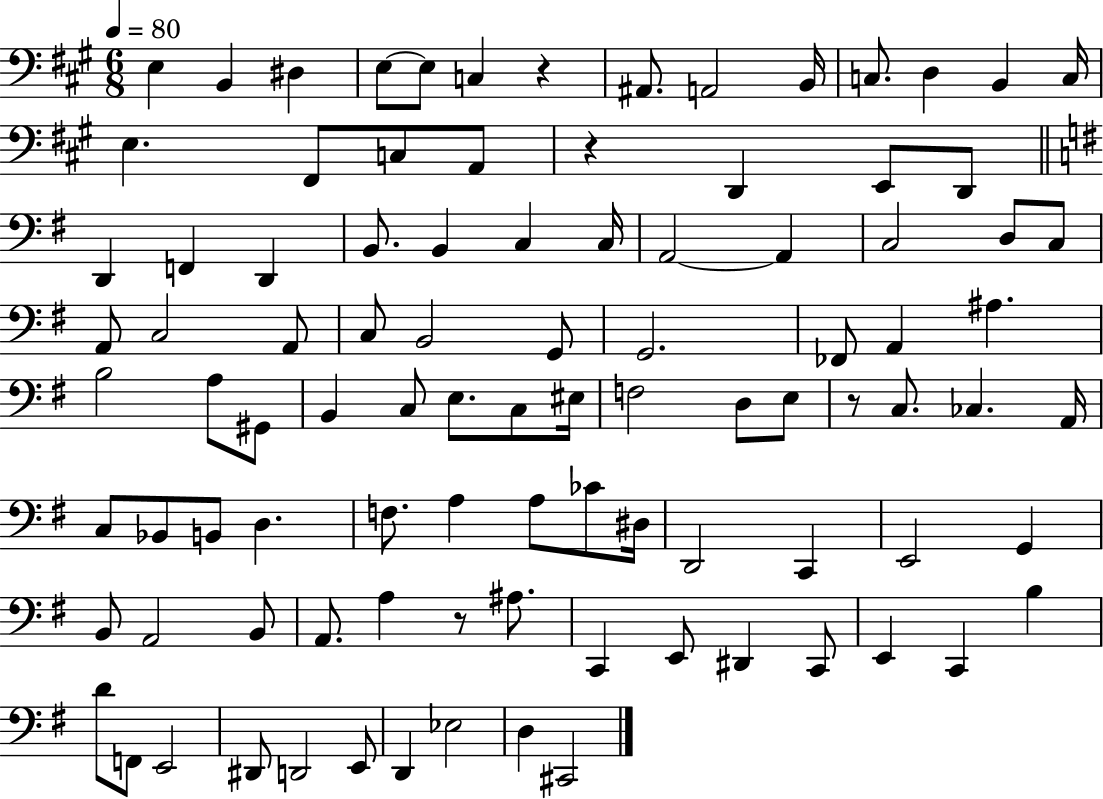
X:1
T:
M:6/8
L:1/8
Q:1/4=80
K:A clef=bass
E,2 B,,2 ^D,2 | E,- E, =C,2 z2 | ^A,,3/2 =A,,4 B,,/2 | =C,3/2 D,2 B,,2 =C,/2 |
E,3 F,, =C, A,, | z2 D,,2 E,, D,, ||
K:G clef=bass
D,,2 =F,,2 D,,2 | B,,3/2 B,,2 C,2 C,/2 | A,,4- A,,2 | C,4 D, C, |
A,, C,4 A,, | C, B,,4 G,, | G,,6 | _F,, A,,2 ^A,3 |
B,4 A, ^G,, | B,,2 C, E,3/2 C, ^E,/2 | =F,4 D, E, | z C,3/2 _C,3 A,,/2 |
C, _B,, =B,, D,3 | =F,3/2 A,2 A, _C ^D,/2 | D,,4 C,,2 | E,,4 G,,2 |
B,, A,,4 B,, | A,,3/2 A,2 z ^A,3/2 | C,,2 E,, ^D,,2 C,, | E,,2 C,,2 B,2 |
D =F,, E,,4 | ^D,, =D,,4 E,, | D,,2 _E,4 | D,2 ^C,,4 |]